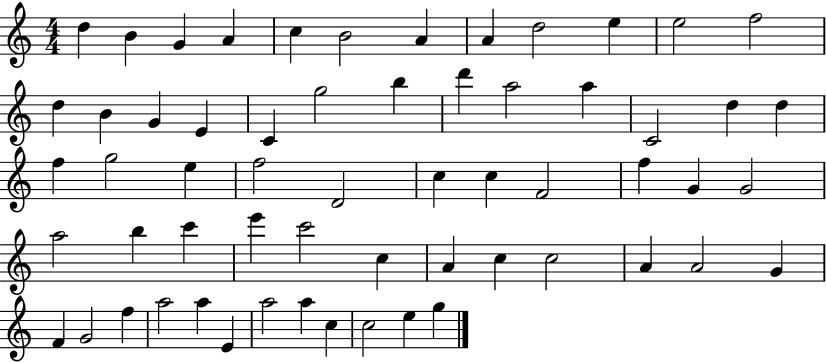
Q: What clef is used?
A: treble